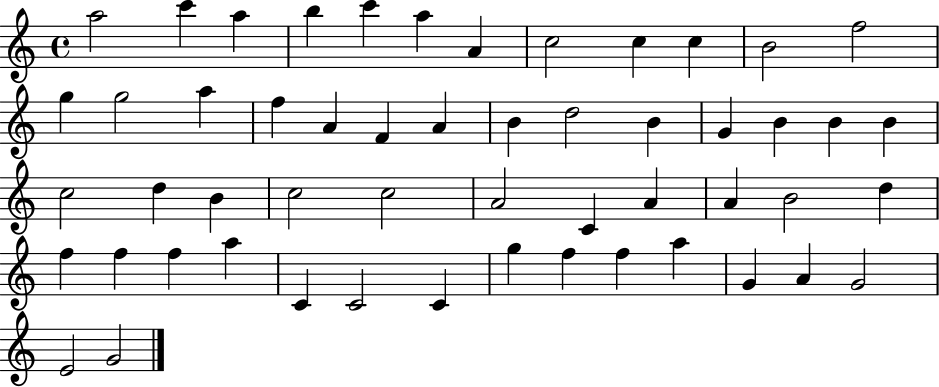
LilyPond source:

{
  \clef treble
  \time 4/4
  \defaultTimeSignature
  \key c \major
  a''2 c'''4 a''4 | b''4 c'''4 a''4 a'4 | c''2 c''4 c''4 | b'2 f''2 | \break g''4 g''2 a''4 | f''4 a'4 f'4 a'4 | b'4 d''2 b'4 | g'4 b'4 b'4 b'4 | \break c''2 d''4 b'4 | c''2 c''2 | a'2 c'4 a'4 | a'4 b'2 d''4 | \break f''4 f''4 f''4 a''4 | c'4 c'2 c'4 | g''4 f''4 f''4 a''4 | g'4 a'4 g'2 | \break e'2 g'2 | \bar "|."
}